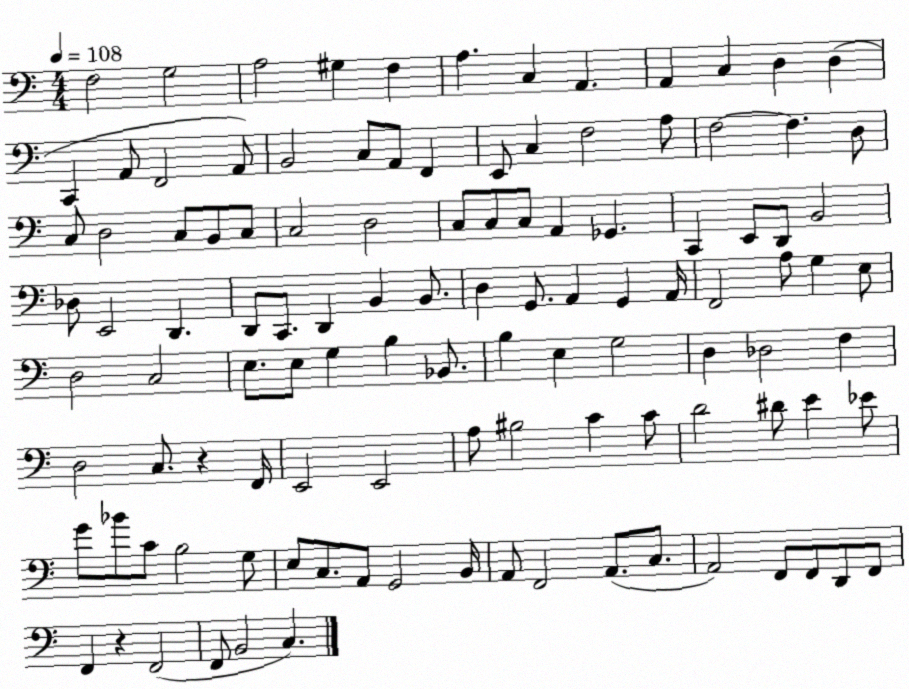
X:1
T:
M:4/4
L:1/8
Q:1/4=108
K:C clef=bass
F,4 G,4 | A,4 ^G,2 F,2 | A,3 C,2 A,,3 | A,,2 C,2 D,2 (D,2 |
C,,2 A,, F,,4 A,,) | B,,4 C, A,, F,,2 | E,, C,2 F,4 A, | F,4- F,3 D, |
C, D,4 C, B,, C, | C,4 D,4 | C, C, C, A,,2 _G,,3 | C,,2 E,, D,, B,,4 |
_D, E,,4 =D,,3 | D,, C,,3/2 D,,2 B,,2 B,,3/2 | D,2 G,,3/2 A,,2 G,,2 A,,/2 | F,,4 A, G,2 E, |
D,4 C,4 | E,3/2 E, G,2 B,2 _B,,3/2 | B,2 E,2 G,4 | D,2 _D,4 F,2 |
D,4 C,3/2 z2 F,,/2 | E,,4 E,,4 | A, ^B,4 C2 C | D4 ^D E2 _E |
G _B C =B,4 G, | E, C,3/2 A,, G,,4 B,,/2 | A,, F,,4 (A,,3/2 C,3/2 | A,,4) F,, F,, D,, F,, |
F,,2 z2 (F,,4 | F,, B,,4 C,3) |]